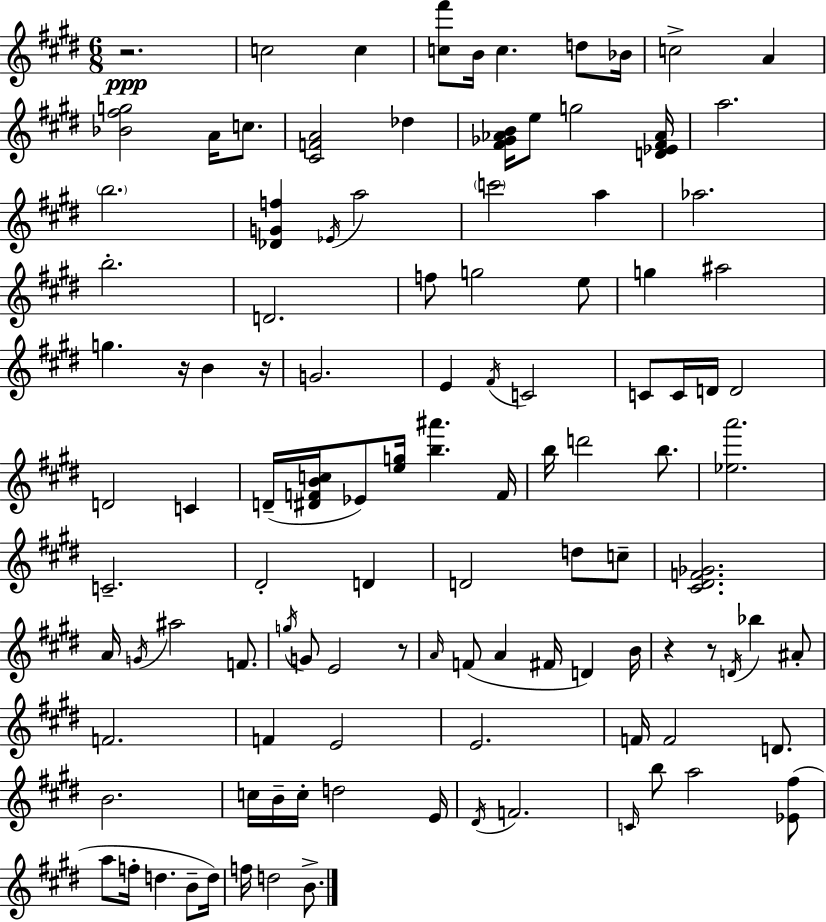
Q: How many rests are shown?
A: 6